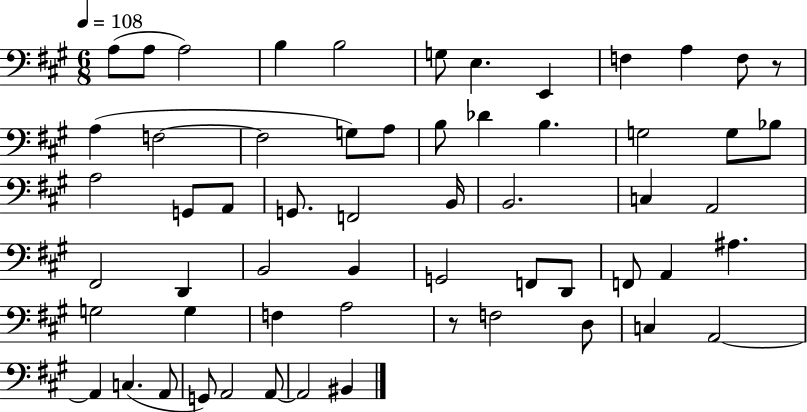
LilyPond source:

{
  \clef bass
  \numericTimeSignature
  \time 6/8
  \key a \major
  \tempo 4 = 108
  a8( a8 a2) | b4 b2 | g8 e4. e,4 | f4 a4 f8 r8 | \break a4( f2~ | f2 g8) a8 | b8 des'4 b4. | g2 g8 bes8 | \break a2 g,8 a,8 | g,8. f,2 b,16 | b,2. | c4 a,2 | \break fis,2 d,4 | b,2 b,4 | g,2 f,8 d,8 | f,8 a,4 ais4. | \break g2 g4 | f4 a2 | r8 f2 d8 | c4 a,2~ | \break a,4 c4.( a,8 | g,8) a,2 a,8~ | a,2 bis,4 | \bar "|."
}